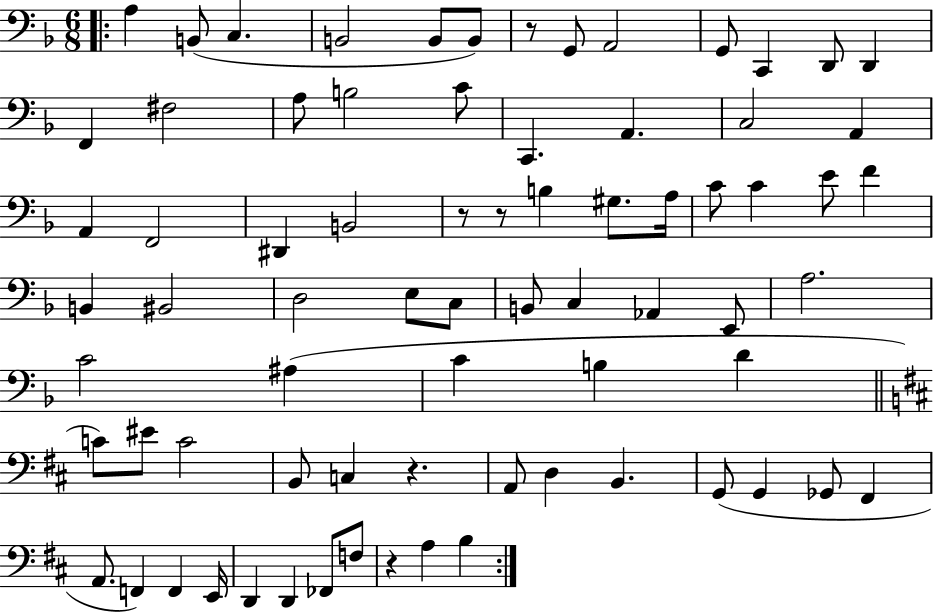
{
  \clef bass
  \numericTimeSignature
  \time 6/8
  \key f \major
  \repeat volta 2 { \bar ".|:" a4 b,8( c4. | b,2 b,8 b,8) | r8 g,8 a,2 | g,8 c,4 d,8 d,4 | \break f,4 fis2 | a8 b2 c'8 | c,4. a,4. | c2 a,4 | \break a,4 f,2 | dis,4 b,2 | r8 r8 b4 gis8. a16 | c'8 c'4 e'8 f'4 | \break b,4 bis,2 | d2 e8 c8 | b,8 c4 aes,4 e,8 | a2. | \break c'2 ais4( | c'4 b4 d'4 | \bar "||" \break \key d \major c'8) eis'8 c'2 | b,8 c4 r4. | a,8 d4 b,4. | g,8( g,4 ges,8 fis,4 | \break a,8. f,4) f,4 e,16 | d,4 d,4 fes,8 f8 | r4 a4 b4 | }
}